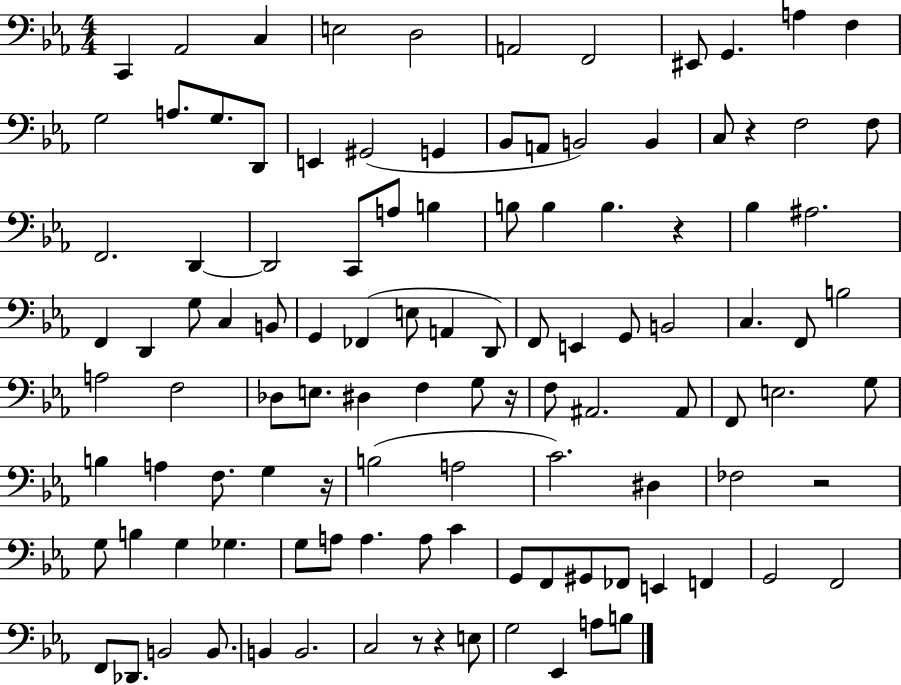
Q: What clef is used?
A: bass